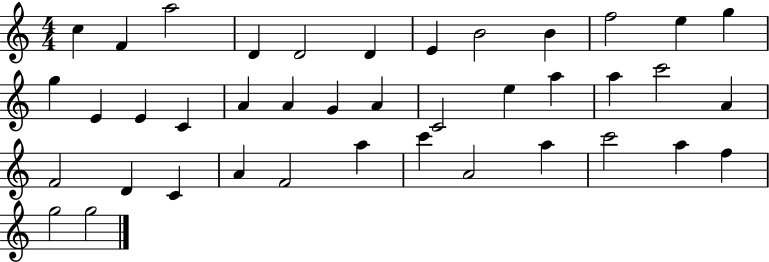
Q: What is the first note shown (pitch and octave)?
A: C5